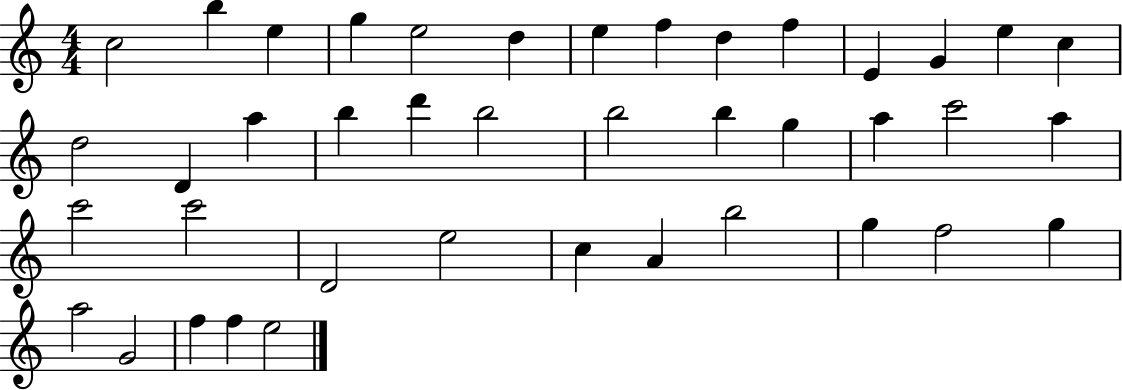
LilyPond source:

{
  \clef treble
  \numericTimeSignature
  \time 4/4
  \key c \major
  c''2 b''4 e''4 | g''4 e''2 d''4 | e''4 f''4 d''4 f''4 | e'4 g'4 e''4 c''4 | \break d''2 d'4 a''4 | b''4 d'''4 b''2 | b''2 b''4 g''4 | a''4 c'''2 a''4 | \break c'''2 c'''2 | d'2 e''2 | c''4 a'4 b''2 | g''4 f''2 g''4 | \break a''2 g'2 | f''4 f''4 e''2 | \bar "|."
}